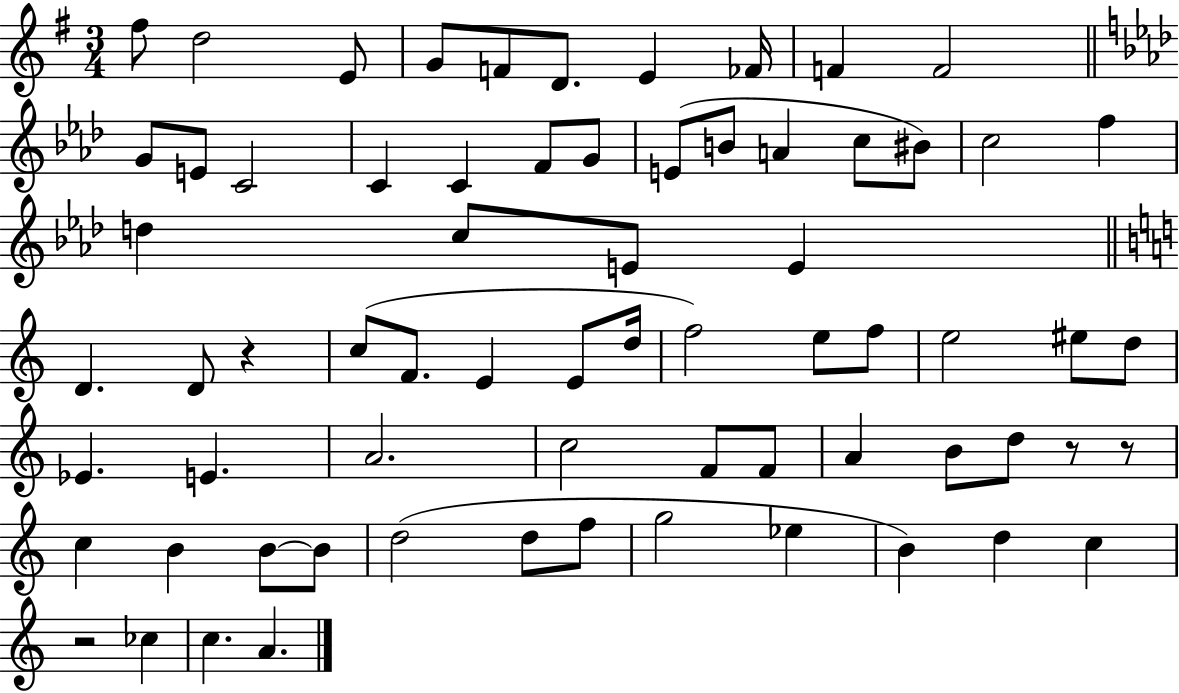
X:1
T:
M:3/4
L:1/8
K:G
f d4 E | G =F D3/2 E2 _F/2 | =F2 =F4 ||
K:Ab
G =E C4 | C2 C2 F G | (=E =B =A2 c ^B) | c4 f2 |
=d2 c =E =E2 ||
K:C
D3 D z2 | (c F3/2 E2 E d/2 | f4) e f | e4 ^e d |
_E3 =E3 | A6 | c4 F F | A2 B d z z |
c2 B2 B- B | (d4 d f | g4 _e2 | B2) d2 c2 |
z4 _c2 | c3 A3 |]